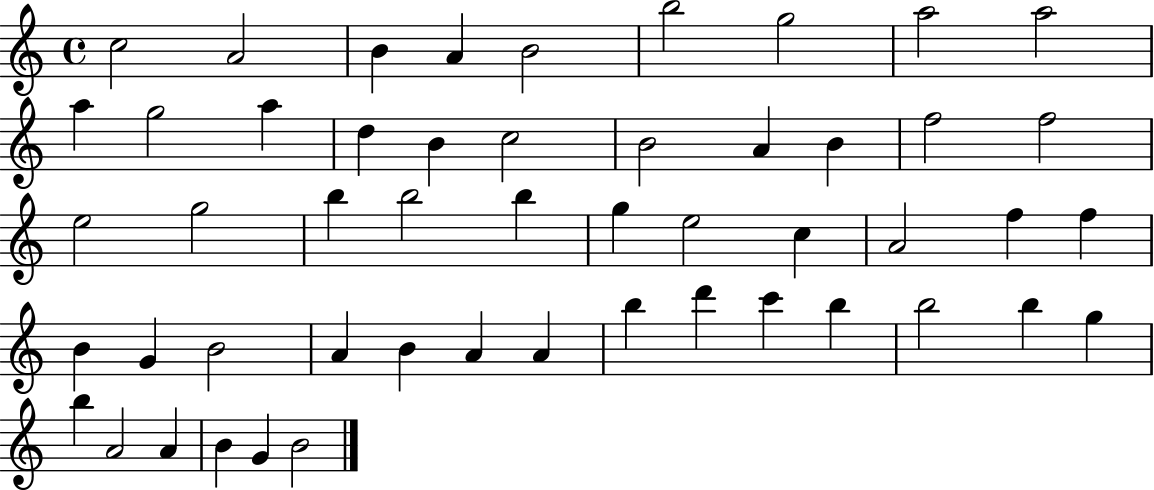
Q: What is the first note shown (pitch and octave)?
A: C5